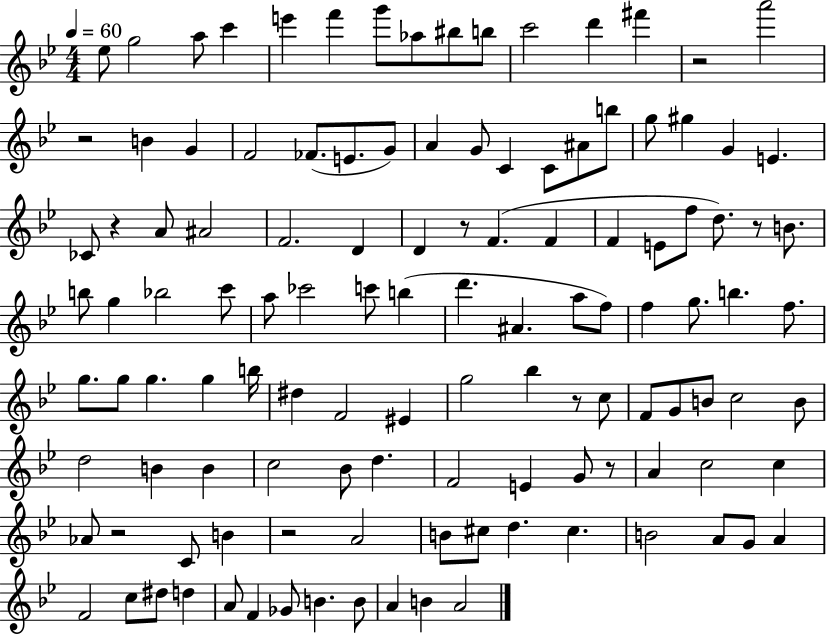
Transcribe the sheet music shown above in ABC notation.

X:1
T:
M:4/4
L:1/8
Q:1/4=60
K:Bb
e g4 a c'2 | =e'2 f'2 g' _a ^b =b | c'4 d'2 ^f'2 | z4 a'4 |
z4 =B2 G2 | F4 (_F3/2 =E3/2 G) | A2 G C2 C ^A =b | g ^g2 =G2 =E3 |
_C z2 A ^A4 | F6 D2 | D2 z (F3 F2 | F2 =E f d3/2) z =B3/2 |
=b g2 _b4 c' | a _c'4 =c' (=b2 | d'3 ^A3 =a f) | f2 g3/2 =b3 f3/2 |
g3/2 g g3 g2 =b/2 | ^d2 F4 ^E2 | g4 b2 z c | F G =B c4 =B |
d4 =B2 =B2 | c4 B d3 | F4 =E2 G z | A2 c4 c2 |
_A z4 C =B2 | z4 A4 | =B ^c d3 ^c3 | =B4 A G A2 |
F4 c ^d =d2 | A F2 _G =B3 =B | A2 =B2 A4 |]